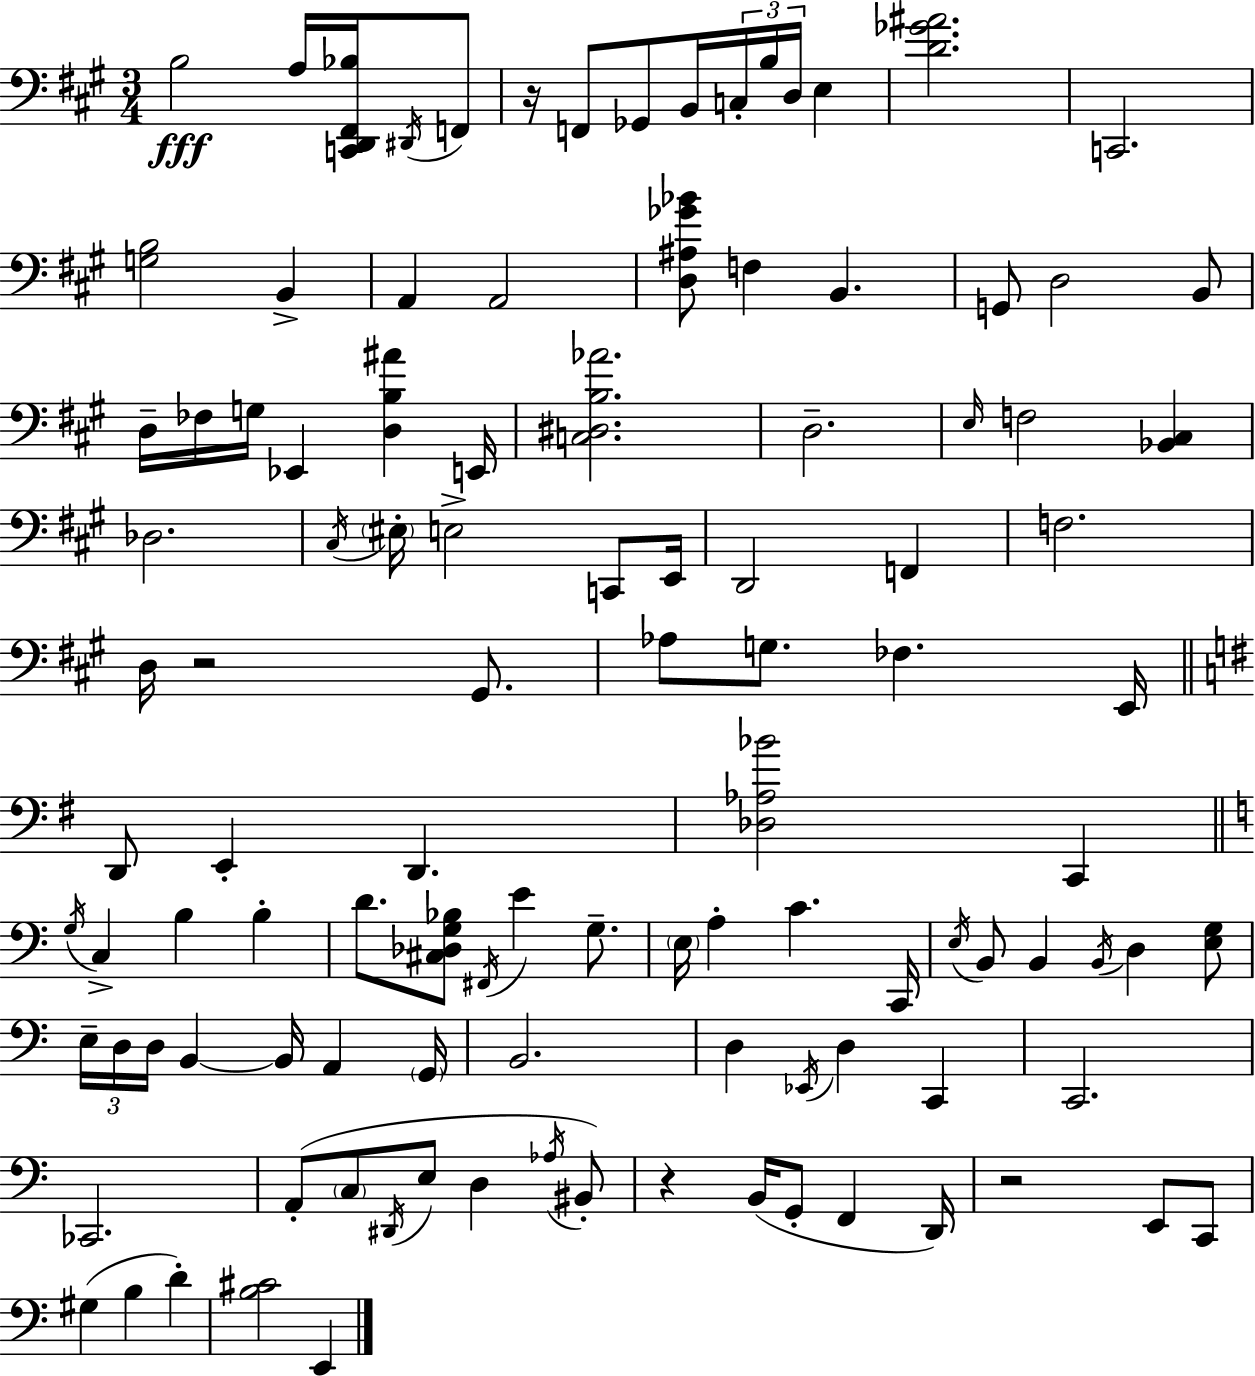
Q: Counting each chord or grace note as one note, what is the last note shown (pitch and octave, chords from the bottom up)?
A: E2